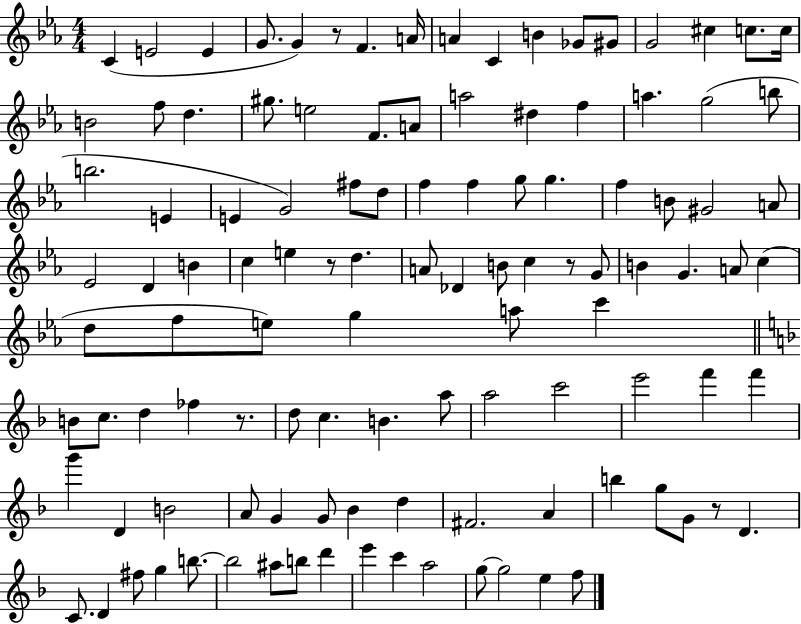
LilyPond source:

{
  \clef treble
  \numericTimeSignature
  \time 4/4
  \key ees \major
  c'4( e'2 e'4 | g'8. g'4) r8 f'4. a'16 | a'4 c'4 b'4 ges'8 gis'8 | g'2 cis''4 c''8. c''16 | \break b'2 f''8 d''4. | gis''8. e''2 f'8. a'8 | a''2 dis''4 f''4 | a''4. g''2( b''8 | \break b''2. e'4 | e'4 g'2) fis''8 d''8 | f''4 f''4 g''8 g''4. | f''4 b'8 gis'2 a'8 | \break ees'2 d'4 b'4 | c''4 e''4 r8 d''4. | a'8 des'4 b'8 c''4 r8 g'8 | b'4 g'4. a'8 c''4( | \break d''8 f''8 e''8) g''4 a''8 c'''4 | \bar "||" \break \key f \major b'8 c''8. d''4 fes''4 r8. | d''8 c''4. b'4. a''8 | a''2 c'''2 | e'''2 f'''4 f'''4 | \break g'''4 d'4 b'2 | a'8 g'4 g'8 bes'4 d''4 | fis'2. a'4 | b''4 g''8 g'8 r8 d'4. | \break c'8. d'4 fis''8 g''4 b''8.~ | b''2 ais''8 b''8 d'''4 | e'''4 c'''4 a''2 | g''8~ g''2 e''4 f''8 | \break \bar "|."
}